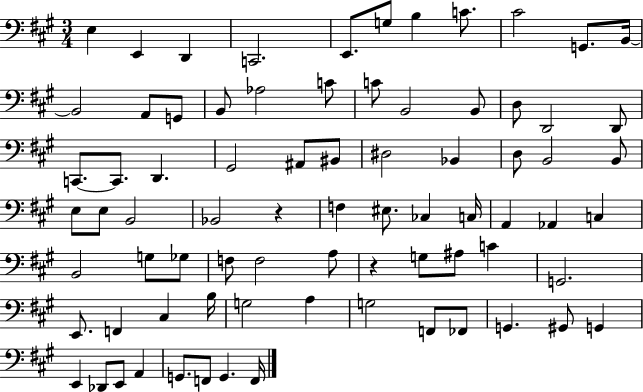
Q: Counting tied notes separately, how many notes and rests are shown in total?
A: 77